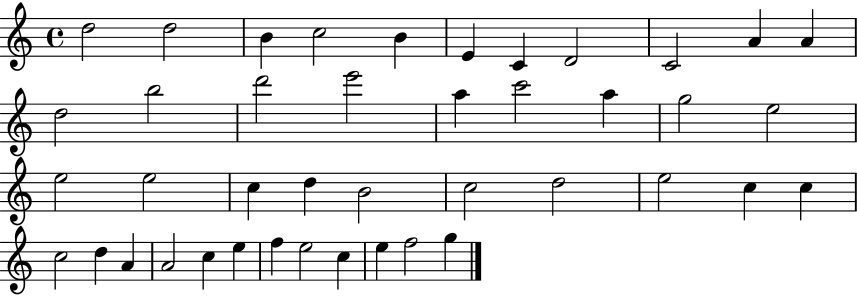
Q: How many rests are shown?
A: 0